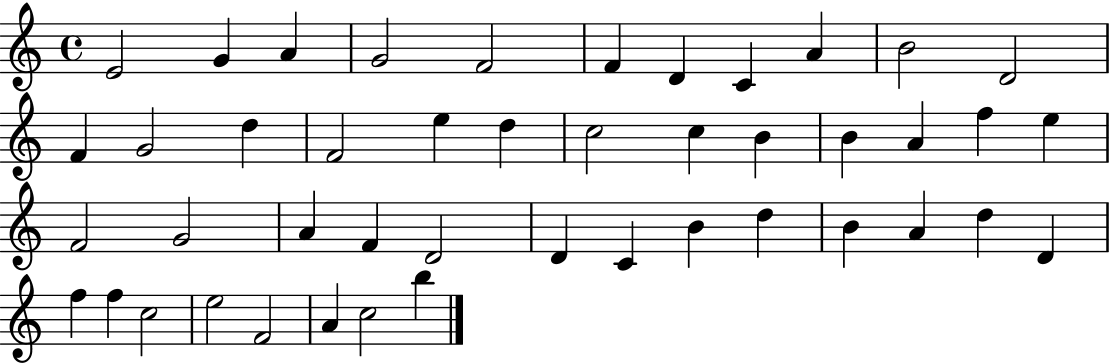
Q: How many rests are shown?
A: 0